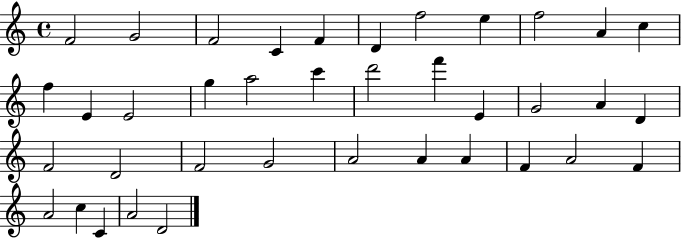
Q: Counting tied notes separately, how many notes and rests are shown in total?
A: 38